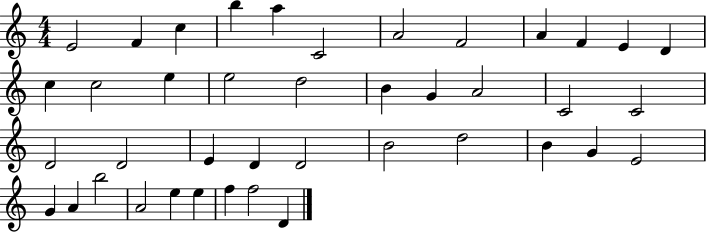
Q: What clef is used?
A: treble